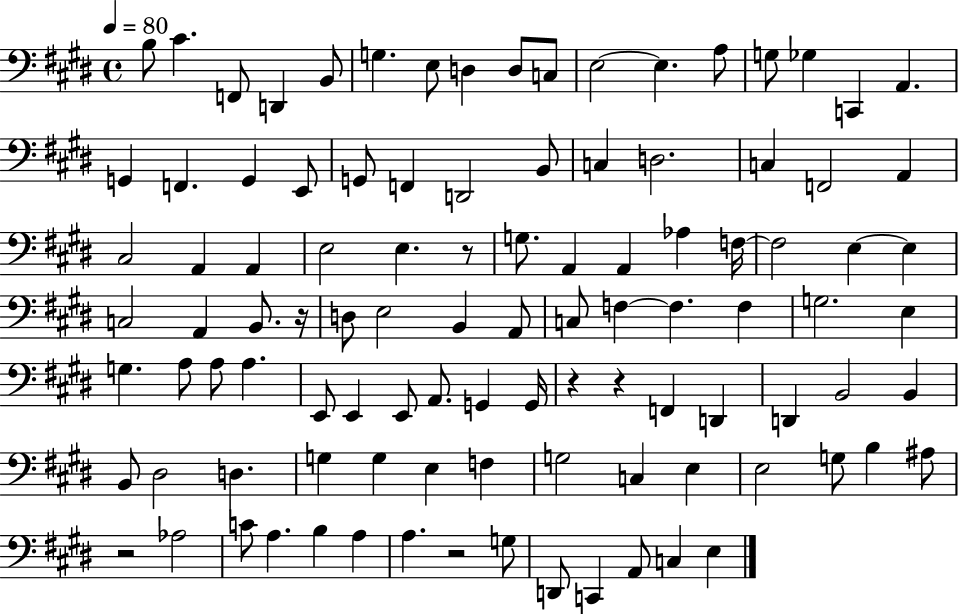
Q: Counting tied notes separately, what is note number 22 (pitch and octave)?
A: G2